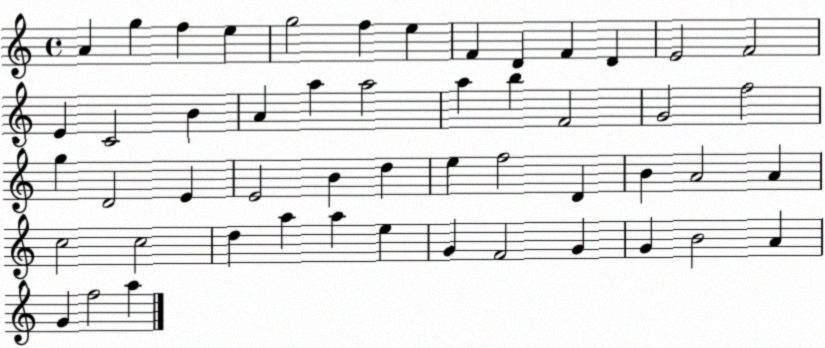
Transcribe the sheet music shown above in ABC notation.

X:1
T:
M:C
L:1/8
K:C
A2 g2 f2 e2 | g4 f2 e2 | F2 D2 F2 D2 | E4 F4 |
E2 C4 B2 | A2 a2 a4 | a2 b2 F4 | G4 f4 |
g2 D4 E2 | E4 B2 d2 | e2 f4 D2 | B2 A4 A2 |
c4 c4 | d2 a2 a2 e2 | G2 F4 G2 | G2 B4 A2 |
G2 f4 a2 |]